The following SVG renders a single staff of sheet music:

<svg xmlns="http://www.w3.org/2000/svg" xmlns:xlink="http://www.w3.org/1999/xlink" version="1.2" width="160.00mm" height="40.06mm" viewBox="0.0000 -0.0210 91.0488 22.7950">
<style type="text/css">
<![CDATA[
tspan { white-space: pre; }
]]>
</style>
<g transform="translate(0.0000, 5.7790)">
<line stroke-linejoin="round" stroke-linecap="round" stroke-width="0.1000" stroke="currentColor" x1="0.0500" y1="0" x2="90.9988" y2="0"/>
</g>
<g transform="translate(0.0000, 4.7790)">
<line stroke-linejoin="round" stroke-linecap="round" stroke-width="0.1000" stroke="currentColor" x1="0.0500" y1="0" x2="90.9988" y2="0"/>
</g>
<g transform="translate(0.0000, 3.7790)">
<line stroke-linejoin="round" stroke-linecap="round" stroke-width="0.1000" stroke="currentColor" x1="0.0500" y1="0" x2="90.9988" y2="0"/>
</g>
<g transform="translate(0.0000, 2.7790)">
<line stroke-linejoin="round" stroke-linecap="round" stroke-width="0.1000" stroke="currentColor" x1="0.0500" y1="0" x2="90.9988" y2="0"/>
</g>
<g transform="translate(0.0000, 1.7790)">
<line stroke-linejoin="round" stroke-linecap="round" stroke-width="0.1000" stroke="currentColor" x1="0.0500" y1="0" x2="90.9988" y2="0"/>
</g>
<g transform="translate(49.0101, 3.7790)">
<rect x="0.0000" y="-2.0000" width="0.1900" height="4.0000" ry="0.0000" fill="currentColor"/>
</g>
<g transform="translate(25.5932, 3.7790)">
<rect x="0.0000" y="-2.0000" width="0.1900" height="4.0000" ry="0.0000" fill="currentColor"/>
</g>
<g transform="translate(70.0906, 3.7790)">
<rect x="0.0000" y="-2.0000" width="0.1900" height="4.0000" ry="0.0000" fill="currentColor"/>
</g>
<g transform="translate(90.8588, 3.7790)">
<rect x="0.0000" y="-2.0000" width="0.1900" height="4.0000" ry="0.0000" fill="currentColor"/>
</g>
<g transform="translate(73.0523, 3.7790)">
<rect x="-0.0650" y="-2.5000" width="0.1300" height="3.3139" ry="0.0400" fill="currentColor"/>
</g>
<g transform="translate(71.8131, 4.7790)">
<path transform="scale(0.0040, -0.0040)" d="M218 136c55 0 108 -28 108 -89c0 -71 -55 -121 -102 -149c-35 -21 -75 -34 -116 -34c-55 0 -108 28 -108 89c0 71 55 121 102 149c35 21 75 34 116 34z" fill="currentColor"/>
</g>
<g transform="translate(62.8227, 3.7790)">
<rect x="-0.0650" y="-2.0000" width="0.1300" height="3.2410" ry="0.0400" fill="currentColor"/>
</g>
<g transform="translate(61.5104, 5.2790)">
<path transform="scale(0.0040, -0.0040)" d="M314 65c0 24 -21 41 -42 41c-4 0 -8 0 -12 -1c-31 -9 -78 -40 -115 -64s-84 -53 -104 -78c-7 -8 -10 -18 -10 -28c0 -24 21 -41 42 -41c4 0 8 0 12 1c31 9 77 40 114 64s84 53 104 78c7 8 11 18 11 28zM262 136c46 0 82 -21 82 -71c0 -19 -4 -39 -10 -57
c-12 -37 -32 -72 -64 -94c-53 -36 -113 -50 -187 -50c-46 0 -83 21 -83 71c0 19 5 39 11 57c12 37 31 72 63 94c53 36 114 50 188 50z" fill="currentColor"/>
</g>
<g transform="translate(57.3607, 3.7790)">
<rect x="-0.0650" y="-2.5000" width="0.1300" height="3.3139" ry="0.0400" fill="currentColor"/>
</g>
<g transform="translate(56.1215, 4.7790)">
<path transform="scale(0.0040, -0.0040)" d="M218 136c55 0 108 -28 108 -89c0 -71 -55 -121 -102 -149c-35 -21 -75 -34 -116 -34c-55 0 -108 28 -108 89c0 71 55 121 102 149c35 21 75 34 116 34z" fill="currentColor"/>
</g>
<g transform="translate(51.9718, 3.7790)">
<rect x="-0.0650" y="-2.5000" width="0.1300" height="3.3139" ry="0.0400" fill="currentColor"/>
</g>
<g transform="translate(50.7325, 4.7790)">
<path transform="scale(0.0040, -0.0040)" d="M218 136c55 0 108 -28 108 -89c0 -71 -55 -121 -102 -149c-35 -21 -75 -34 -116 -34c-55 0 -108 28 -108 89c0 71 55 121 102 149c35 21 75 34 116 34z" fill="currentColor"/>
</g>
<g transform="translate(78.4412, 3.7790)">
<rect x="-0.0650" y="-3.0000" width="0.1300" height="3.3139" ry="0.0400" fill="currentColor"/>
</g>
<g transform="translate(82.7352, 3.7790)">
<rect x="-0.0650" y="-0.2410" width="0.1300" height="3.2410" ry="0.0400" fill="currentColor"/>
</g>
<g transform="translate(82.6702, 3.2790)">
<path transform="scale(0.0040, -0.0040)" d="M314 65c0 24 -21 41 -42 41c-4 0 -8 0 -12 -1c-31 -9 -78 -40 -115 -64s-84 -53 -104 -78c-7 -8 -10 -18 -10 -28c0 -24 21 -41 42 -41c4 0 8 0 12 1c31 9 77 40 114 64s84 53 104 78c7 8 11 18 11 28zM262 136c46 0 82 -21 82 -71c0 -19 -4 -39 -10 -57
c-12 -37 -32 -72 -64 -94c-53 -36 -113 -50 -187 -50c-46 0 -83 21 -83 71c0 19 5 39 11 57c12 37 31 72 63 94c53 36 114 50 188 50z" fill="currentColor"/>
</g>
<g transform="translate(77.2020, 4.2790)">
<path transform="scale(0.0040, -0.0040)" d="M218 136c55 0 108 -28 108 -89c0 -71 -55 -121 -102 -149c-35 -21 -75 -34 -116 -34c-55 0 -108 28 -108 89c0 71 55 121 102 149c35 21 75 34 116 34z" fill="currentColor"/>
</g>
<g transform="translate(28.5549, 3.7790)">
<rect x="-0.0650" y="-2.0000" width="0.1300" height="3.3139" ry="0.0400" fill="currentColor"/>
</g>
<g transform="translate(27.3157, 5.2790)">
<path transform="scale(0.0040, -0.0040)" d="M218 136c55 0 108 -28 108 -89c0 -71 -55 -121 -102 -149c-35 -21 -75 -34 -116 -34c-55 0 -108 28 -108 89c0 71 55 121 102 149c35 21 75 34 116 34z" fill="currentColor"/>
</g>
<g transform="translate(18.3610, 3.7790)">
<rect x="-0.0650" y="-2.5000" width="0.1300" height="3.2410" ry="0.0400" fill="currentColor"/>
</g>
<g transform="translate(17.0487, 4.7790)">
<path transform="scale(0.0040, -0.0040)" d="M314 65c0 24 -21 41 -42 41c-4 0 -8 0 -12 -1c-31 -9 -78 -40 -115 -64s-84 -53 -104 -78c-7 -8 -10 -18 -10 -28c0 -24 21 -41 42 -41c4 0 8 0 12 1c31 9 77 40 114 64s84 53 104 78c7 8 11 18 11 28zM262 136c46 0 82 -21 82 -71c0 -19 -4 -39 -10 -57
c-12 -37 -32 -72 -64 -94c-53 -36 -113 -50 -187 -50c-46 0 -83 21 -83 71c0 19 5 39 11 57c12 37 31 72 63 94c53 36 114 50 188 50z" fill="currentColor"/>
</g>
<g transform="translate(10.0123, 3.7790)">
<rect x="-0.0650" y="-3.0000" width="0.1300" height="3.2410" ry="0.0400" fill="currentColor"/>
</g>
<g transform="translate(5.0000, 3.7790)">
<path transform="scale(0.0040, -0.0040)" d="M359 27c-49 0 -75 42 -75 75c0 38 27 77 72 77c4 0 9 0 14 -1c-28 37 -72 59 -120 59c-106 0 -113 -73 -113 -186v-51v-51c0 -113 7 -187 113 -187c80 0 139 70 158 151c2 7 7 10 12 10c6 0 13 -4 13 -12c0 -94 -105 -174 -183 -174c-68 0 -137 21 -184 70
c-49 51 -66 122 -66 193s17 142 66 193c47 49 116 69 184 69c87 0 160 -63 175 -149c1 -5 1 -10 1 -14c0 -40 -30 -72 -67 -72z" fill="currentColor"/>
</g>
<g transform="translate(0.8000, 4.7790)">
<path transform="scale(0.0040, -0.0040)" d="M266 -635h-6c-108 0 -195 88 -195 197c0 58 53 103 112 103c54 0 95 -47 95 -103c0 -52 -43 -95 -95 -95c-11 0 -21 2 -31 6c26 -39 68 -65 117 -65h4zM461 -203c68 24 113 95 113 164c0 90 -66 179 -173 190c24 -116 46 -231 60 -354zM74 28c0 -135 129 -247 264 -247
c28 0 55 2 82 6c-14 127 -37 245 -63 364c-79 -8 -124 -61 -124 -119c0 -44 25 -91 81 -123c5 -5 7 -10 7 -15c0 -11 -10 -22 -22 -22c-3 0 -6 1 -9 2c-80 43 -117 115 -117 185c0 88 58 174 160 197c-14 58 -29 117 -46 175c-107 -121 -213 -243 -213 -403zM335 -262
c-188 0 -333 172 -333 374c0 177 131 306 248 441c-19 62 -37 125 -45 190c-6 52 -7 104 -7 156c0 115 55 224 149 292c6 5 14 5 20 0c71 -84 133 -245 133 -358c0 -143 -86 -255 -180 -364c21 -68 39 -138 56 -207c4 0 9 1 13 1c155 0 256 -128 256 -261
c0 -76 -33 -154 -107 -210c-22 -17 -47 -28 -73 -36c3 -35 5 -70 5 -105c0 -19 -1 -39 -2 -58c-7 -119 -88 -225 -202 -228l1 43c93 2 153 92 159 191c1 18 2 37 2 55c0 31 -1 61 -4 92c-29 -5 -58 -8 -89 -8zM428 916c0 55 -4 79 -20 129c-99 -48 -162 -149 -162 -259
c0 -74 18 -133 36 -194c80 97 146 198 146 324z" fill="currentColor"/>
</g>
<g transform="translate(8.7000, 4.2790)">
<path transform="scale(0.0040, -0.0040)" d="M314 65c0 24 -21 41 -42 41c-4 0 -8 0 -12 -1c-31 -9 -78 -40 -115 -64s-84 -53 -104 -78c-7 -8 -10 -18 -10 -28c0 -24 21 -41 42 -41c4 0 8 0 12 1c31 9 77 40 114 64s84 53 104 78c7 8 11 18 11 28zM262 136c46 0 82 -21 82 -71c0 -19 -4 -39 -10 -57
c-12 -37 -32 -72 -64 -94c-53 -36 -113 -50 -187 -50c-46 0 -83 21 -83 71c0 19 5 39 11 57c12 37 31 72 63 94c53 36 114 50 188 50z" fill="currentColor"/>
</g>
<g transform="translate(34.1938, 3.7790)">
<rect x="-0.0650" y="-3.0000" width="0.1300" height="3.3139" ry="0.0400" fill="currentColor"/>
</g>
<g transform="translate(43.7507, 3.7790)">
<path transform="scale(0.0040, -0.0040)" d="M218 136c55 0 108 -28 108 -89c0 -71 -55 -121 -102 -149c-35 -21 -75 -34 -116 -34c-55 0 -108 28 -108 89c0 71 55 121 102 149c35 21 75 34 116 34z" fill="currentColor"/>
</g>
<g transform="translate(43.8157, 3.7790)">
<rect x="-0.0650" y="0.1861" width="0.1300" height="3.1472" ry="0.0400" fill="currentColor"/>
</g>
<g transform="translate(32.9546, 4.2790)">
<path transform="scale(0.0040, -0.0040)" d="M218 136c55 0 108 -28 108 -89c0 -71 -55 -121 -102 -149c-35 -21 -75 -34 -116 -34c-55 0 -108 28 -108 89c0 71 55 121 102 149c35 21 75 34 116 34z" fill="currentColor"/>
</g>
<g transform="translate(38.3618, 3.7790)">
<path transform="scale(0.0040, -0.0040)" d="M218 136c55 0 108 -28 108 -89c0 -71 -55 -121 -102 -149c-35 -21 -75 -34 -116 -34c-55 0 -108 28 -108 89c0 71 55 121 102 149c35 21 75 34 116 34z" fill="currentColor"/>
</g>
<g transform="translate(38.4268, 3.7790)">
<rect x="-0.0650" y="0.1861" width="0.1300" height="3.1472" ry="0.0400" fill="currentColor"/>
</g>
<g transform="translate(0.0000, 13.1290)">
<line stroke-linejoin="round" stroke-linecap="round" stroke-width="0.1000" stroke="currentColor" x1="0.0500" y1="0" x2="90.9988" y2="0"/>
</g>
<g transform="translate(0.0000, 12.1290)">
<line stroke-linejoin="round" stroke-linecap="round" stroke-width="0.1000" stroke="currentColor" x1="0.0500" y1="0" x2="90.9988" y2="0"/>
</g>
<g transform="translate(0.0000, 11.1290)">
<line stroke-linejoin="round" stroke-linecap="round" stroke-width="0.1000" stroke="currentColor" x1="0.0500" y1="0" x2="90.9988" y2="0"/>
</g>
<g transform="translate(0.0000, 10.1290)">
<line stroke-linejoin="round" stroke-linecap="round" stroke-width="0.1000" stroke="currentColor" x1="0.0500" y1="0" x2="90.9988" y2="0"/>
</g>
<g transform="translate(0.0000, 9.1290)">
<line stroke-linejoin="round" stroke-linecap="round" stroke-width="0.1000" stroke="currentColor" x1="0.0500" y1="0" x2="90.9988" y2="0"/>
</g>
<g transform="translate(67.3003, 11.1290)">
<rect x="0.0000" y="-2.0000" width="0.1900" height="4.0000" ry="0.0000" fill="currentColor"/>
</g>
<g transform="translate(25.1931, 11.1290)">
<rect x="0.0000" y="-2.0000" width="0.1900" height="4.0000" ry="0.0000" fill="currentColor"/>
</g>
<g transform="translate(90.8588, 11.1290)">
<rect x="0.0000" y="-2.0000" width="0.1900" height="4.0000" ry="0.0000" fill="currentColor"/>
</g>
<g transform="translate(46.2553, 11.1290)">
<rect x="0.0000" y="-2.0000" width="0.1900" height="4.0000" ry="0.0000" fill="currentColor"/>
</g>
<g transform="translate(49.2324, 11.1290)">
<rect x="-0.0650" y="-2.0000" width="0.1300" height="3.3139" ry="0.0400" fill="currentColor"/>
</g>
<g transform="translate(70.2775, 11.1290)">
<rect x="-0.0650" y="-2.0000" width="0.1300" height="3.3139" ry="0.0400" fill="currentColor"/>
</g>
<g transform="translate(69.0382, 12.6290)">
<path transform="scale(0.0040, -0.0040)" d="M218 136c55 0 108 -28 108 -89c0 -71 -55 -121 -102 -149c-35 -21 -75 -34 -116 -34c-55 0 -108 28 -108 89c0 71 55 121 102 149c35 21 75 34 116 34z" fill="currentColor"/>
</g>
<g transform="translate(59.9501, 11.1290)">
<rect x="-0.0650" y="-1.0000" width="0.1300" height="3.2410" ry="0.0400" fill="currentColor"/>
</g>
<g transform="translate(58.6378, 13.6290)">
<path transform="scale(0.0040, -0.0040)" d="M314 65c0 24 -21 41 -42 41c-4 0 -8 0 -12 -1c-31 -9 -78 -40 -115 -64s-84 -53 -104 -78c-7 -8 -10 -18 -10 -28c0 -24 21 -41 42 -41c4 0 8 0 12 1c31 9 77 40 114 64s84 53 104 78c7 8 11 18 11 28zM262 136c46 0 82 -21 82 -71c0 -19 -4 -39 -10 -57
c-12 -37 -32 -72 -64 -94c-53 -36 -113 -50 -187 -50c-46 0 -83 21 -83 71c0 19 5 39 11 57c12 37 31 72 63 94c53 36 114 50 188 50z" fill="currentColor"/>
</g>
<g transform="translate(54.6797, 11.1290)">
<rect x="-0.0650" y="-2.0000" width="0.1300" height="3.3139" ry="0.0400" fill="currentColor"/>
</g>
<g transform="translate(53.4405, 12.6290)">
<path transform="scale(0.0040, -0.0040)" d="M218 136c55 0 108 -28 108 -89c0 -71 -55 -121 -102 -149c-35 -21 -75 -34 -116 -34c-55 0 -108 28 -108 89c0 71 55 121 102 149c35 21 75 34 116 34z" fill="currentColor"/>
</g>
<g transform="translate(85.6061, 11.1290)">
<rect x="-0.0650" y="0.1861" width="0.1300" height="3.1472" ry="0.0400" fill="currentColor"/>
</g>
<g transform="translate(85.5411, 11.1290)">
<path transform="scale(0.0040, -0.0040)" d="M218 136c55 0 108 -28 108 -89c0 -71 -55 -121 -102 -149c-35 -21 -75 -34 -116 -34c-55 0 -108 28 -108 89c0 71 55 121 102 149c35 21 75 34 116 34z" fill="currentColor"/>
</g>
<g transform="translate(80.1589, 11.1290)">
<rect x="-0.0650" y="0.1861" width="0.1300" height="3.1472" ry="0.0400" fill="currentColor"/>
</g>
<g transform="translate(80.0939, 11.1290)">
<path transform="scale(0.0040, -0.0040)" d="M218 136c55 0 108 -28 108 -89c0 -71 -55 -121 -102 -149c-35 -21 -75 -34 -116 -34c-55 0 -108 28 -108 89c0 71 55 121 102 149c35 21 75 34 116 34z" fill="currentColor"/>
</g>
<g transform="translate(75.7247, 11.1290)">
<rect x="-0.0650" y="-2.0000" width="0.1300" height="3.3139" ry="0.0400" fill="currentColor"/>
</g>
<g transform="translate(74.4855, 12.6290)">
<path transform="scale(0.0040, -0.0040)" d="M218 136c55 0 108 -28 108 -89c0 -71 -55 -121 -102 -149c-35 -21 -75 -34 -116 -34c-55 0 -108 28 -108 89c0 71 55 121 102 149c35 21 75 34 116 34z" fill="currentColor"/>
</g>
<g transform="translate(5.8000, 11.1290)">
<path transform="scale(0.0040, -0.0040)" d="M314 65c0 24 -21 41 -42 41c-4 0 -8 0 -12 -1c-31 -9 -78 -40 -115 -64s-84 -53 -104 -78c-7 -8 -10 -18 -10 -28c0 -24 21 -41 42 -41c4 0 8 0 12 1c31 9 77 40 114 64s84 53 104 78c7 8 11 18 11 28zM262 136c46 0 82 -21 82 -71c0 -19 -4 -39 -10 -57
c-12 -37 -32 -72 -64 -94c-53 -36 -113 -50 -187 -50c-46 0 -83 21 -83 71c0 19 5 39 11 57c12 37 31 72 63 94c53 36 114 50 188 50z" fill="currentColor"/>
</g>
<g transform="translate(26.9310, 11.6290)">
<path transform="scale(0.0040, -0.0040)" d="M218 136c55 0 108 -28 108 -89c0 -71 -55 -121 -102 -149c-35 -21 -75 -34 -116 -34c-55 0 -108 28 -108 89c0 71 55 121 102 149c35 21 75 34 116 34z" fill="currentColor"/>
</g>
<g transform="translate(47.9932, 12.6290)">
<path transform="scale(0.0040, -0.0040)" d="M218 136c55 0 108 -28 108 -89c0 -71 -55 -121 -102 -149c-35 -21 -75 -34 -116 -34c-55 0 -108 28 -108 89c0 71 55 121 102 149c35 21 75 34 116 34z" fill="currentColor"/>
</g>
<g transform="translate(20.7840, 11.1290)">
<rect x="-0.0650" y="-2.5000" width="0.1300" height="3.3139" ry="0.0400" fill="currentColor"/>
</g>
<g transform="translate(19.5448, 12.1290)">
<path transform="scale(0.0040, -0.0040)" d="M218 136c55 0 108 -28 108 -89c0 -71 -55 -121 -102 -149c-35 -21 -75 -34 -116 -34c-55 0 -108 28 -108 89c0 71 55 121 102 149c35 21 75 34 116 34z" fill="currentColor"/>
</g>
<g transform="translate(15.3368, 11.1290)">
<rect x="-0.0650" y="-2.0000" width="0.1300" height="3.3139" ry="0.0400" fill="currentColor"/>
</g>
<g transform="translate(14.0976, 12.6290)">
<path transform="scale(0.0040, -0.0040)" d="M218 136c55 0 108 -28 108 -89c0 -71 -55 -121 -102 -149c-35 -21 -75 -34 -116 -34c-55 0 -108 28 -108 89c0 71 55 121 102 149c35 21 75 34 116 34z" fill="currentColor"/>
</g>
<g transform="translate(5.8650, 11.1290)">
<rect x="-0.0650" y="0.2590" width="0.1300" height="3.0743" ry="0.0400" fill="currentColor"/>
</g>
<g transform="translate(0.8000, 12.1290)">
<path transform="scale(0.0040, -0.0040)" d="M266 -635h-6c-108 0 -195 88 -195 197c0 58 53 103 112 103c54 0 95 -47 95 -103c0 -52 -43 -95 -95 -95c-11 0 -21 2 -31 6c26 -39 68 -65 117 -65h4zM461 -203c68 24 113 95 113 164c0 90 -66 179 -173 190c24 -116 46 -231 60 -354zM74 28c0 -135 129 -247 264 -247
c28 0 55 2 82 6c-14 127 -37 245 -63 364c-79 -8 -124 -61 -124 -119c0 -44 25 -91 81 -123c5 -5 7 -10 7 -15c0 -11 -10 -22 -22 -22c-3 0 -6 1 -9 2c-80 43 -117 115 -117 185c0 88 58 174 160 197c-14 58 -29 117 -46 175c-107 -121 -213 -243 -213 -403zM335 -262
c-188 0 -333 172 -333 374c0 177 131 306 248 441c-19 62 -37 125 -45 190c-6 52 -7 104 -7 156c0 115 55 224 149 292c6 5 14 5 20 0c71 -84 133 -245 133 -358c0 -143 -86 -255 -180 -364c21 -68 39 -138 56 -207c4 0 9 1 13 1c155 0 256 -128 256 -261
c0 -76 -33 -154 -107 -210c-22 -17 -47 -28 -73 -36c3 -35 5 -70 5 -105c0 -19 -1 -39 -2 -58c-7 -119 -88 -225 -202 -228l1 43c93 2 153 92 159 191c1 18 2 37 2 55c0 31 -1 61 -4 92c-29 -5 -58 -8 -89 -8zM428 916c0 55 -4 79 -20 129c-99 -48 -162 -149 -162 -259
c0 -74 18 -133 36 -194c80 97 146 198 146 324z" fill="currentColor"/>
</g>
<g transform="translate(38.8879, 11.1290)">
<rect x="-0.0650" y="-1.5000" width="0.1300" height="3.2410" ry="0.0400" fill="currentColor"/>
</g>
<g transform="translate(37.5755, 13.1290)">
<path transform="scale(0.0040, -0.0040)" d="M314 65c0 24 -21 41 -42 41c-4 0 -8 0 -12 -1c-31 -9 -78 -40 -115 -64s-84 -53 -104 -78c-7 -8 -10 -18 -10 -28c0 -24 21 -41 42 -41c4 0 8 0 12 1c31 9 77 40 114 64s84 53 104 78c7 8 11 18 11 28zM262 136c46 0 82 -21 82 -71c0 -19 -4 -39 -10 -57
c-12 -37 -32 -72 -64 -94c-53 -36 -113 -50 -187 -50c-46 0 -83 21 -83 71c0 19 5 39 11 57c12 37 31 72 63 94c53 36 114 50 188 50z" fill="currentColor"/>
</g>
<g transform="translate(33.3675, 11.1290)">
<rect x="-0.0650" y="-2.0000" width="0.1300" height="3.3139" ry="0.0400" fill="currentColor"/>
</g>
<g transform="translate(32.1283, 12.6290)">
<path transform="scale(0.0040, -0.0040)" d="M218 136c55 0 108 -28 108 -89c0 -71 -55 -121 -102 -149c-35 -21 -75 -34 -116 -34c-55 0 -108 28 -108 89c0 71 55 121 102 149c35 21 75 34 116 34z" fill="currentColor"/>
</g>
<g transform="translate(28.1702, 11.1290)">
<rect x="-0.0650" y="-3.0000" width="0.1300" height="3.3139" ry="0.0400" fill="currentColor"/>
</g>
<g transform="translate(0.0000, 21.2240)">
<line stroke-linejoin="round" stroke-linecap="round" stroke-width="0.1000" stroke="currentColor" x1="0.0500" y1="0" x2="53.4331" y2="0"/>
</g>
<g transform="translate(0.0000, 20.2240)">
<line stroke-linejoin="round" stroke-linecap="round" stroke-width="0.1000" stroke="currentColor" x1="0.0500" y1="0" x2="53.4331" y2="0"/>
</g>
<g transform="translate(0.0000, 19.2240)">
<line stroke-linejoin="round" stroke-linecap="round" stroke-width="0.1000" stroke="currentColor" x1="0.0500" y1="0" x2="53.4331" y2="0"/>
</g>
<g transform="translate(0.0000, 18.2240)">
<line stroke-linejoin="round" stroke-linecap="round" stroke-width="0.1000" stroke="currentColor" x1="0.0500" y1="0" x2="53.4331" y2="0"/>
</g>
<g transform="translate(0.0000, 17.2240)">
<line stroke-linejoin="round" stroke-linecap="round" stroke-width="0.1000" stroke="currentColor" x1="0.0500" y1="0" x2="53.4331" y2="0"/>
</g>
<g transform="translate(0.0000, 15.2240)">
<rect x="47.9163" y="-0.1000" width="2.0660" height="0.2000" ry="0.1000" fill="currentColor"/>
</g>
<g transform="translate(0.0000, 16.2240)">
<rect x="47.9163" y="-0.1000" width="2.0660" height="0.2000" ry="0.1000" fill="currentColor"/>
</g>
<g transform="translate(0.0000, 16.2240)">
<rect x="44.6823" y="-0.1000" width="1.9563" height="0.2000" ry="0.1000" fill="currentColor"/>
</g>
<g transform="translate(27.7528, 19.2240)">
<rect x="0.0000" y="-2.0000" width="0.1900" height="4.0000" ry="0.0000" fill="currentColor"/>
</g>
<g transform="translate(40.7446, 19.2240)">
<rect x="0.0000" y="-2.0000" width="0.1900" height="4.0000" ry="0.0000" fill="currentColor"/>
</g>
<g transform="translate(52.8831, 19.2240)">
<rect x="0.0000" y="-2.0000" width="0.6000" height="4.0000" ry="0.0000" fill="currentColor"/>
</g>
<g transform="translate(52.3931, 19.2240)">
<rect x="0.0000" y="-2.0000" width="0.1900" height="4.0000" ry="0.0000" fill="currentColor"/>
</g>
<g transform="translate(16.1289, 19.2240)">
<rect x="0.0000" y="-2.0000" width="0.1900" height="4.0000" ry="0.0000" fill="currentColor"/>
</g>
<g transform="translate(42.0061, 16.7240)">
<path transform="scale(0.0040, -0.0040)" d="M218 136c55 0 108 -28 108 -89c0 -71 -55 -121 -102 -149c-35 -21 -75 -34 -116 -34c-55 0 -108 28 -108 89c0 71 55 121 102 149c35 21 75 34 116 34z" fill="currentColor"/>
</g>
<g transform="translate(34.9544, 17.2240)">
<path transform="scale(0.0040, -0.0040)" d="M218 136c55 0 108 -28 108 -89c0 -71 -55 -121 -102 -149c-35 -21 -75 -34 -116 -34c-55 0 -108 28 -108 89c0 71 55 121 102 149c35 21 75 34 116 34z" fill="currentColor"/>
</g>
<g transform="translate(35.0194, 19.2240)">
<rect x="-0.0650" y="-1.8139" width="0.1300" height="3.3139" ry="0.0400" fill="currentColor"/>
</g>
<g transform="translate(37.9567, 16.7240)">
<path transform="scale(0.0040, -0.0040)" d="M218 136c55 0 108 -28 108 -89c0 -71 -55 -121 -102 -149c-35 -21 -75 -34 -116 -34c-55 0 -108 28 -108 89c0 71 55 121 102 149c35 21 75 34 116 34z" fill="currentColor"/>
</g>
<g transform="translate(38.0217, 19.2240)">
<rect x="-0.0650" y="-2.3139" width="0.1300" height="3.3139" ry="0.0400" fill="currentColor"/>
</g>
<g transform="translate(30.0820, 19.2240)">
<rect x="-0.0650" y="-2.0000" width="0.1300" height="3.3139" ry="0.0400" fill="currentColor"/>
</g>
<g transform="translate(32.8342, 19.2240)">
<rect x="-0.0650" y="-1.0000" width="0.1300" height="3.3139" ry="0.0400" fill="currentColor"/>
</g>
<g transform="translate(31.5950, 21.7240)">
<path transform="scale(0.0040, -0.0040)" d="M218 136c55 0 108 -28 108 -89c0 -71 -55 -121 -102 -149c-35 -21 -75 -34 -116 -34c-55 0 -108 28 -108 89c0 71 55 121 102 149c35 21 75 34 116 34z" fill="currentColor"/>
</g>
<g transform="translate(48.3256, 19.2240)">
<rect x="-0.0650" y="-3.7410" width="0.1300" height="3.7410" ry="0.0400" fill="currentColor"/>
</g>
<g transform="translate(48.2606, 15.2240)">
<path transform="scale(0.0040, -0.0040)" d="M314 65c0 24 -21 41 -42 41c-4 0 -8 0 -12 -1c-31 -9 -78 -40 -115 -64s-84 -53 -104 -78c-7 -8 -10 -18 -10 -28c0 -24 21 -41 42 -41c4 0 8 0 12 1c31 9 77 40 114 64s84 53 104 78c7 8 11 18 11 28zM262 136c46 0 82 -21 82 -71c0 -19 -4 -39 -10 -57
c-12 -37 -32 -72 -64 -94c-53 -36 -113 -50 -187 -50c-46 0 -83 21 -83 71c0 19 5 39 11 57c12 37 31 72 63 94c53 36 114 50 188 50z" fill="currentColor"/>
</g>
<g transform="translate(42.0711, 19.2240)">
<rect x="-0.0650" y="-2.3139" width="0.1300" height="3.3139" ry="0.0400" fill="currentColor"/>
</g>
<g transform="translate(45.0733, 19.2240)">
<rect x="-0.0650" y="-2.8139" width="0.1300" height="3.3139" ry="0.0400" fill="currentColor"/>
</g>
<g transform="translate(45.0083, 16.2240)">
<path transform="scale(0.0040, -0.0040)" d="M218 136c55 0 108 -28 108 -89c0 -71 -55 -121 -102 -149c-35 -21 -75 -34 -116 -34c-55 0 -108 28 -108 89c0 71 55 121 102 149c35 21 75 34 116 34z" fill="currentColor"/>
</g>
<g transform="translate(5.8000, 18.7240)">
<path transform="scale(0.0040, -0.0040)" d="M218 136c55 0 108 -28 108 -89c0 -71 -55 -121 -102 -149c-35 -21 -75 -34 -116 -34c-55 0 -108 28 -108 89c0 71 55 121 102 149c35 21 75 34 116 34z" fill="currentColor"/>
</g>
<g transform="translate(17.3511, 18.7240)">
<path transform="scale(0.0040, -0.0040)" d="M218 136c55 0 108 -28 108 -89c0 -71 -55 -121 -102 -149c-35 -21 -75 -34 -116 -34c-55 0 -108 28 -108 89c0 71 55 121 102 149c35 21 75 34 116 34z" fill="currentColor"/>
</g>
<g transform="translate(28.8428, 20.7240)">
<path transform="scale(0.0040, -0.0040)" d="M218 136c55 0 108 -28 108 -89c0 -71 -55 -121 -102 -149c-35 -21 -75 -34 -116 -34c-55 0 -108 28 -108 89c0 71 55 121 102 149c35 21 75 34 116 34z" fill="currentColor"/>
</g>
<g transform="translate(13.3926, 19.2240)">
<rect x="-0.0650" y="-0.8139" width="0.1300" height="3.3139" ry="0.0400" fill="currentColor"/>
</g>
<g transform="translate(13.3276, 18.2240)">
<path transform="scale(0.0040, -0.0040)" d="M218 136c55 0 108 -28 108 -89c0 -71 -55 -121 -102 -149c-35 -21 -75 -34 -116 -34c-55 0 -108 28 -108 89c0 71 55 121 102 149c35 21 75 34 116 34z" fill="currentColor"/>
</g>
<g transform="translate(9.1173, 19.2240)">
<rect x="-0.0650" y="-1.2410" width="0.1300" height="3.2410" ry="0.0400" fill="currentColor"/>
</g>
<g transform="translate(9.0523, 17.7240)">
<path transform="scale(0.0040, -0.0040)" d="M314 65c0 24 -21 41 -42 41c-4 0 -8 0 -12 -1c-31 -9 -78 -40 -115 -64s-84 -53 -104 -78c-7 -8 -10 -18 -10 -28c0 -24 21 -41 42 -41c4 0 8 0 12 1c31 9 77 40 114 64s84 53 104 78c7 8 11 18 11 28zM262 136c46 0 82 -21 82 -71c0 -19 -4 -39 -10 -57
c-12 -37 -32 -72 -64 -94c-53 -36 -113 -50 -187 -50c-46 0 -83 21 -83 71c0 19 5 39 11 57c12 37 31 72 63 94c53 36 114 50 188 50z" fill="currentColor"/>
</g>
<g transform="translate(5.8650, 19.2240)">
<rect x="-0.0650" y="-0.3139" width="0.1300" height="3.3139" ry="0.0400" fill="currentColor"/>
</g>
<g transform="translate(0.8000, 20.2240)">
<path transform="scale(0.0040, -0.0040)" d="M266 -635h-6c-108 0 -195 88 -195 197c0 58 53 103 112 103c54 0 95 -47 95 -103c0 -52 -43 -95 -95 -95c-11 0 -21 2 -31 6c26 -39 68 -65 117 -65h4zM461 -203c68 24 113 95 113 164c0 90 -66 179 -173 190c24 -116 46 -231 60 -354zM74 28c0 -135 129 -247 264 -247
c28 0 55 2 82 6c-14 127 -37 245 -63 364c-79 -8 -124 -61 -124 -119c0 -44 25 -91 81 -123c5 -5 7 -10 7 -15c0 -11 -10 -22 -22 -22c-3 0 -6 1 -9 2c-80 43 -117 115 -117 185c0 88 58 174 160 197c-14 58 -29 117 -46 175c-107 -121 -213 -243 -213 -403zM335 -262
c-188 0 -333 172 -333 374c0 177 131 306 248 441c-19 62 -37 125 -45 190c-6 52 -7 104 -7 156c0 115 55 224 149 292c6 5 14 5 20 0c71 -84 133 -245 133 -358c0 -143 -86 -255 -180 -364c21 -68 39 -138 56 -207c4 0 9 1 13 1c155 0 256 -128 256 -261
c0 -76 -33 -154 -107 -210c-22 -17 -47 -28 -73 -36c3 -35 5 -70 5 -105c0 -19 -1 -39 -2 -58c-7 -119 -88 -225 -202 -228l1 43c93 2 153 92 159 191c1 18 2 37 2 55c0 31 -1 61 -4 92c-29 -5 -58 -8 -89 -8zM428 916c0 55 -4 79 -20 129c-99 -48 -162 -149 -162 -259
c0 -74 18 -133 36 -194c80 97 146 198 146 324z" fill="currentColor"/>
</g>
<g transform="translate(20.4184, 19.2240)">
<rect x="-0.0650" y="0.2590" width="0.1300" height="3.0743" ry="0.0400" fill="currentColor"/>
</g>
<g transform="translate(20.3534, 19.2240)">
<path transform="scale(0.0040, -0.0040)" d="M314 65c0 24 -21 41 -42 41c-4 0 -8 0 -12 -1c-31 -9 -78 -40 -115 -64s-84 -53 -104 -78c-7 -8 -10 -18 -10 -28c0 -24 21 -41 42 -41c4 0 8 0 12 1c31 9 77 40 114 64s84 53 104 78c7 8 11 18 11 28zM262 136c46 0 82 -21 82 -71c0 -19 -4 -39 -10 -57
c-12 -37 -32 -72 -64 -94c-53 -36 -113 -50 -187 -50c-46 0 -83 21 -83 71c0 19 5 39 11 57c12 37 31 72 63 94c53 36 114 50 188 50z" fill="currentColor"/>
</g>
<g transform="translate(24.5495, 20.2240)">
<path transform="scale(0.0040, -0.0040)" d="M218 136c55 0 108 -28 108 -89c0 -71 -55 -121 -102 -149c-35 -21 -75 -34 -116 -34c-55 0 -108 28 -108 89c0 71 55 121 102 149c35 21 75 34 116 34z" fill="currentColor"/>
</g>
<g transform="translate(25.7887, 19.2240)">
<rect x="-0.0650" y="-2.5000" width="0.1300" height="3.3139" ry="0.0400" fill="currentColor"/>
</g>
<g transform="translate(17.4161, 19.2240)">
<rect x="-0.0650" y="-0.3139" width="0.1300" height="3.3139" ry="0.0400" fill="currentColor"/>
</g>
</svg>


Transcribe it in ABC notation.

X:1
T:
M:C
L:1/8
K:C
A4 G4 | F2 A2 B2 B2 | G2 G2 F4 | G2 A2 c4 |
B4 F2 G2 | A2 F2 E4 | F2 F2 D4 | F2 F2 B2 B2 |
c2 e4 d2 | c2 B4 G2 | F2 D2 f2 g2 | g2 a2 c'4 |]